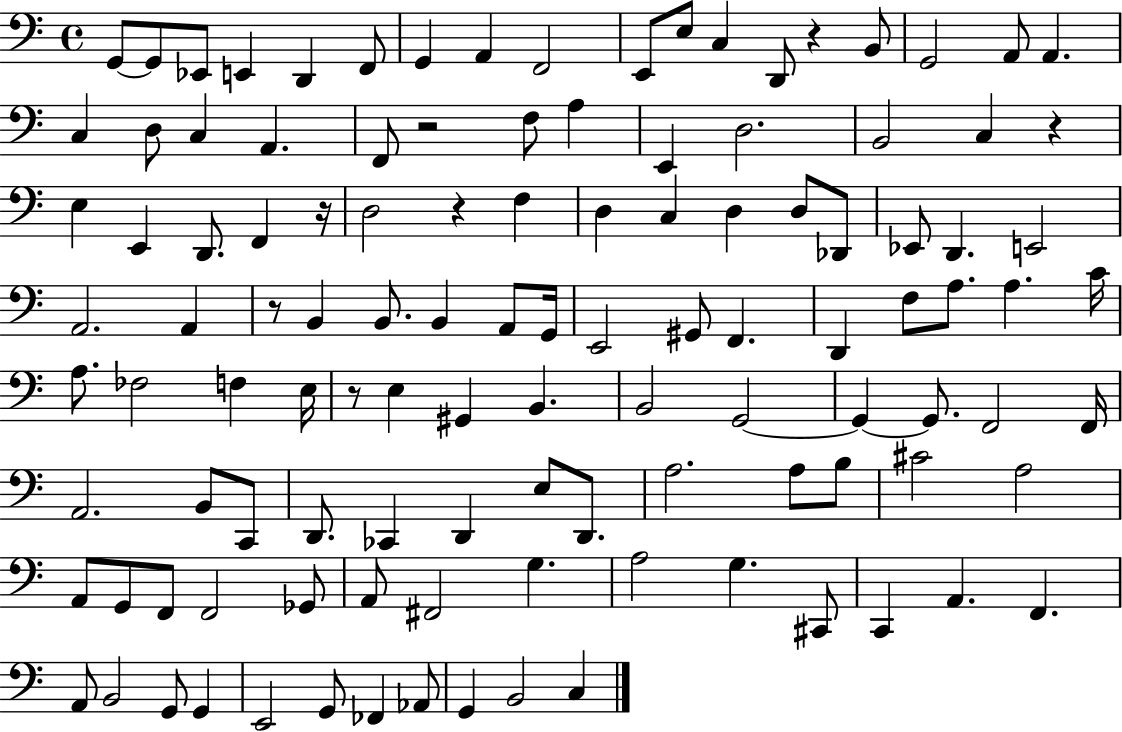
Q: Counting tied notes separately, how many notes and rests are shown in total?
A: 115